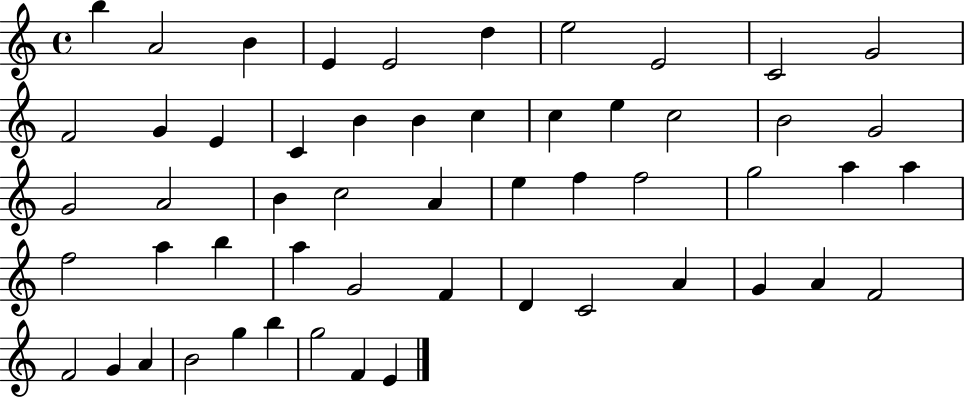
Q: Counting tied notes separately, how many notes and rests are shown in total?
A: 54